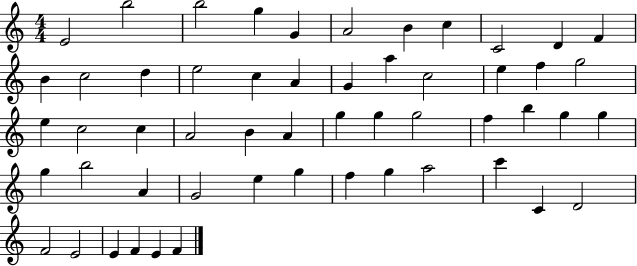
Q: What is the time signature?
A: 4/4